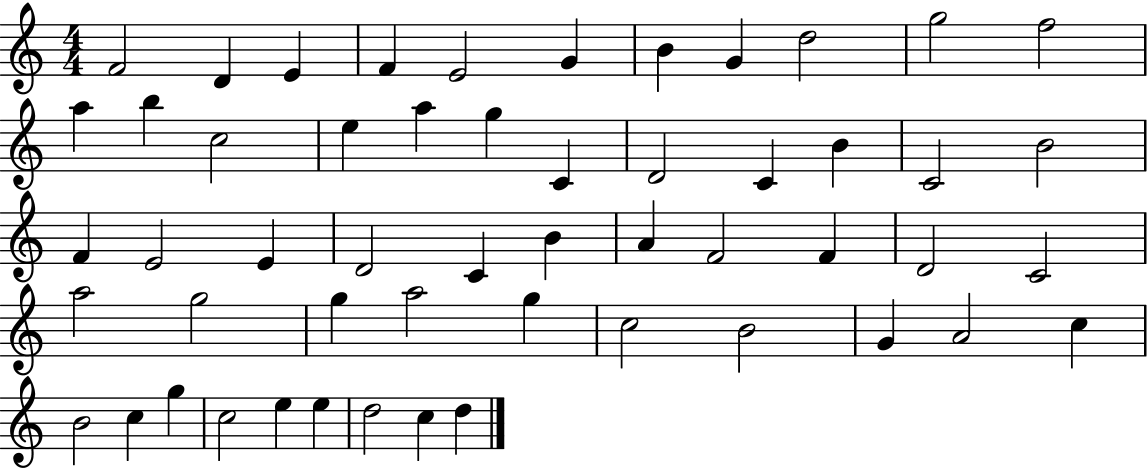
{
  \clef treble
  \numericTimeSignature
  \time 4/4
  \key c \major
  f'2 d'4 e'4 | f'4 e'2 g'4 | b'4 g'4 d''2 | g''2 f''2 | \break a''4 b''4 c''2 | e''4 a''4 g''4 c'4 | d'2 c'4 b'4 | c'2 b'2 | \break f'4 e'2 e'4 | d'2 c'4 b'4 | a'4 f'2 f'4 | d'2 c'2 | \break a''2 g''2 | g''4 a''2 g''4 | c''2 b'2 | g'4 a'2 c''4 | \break b'2 c''4 g''4 | c''2 e''4 e''4 | d''2 c''4 d''4 | \bar "|."
}